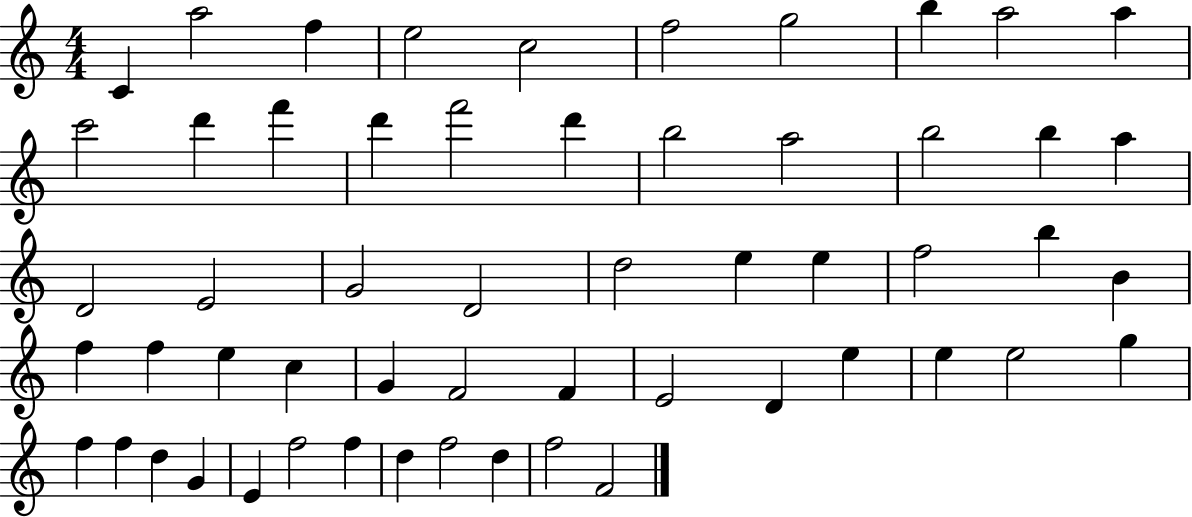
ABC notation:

X:1
T:
M:4/4
L:1/8
K:C
C2 a4 f2 | e4 c4 | f4 g4 | b2 a4 a2 |
c'4 d'2 f'2 | d'2 f'4 d'2 | b4 a4 | b4 b2 a2 |
D4 E4 | G4 D4 | d4 e2 e2 | f4 b2 B2 |
f2 f2 e2 c2 | G2 F4 F2 | E4 D2 e2 | e2 e4 g2 |
f2 f2 d2 G2 | E2 f4 f2 | d2 f4 d2 | f4 F4 |]